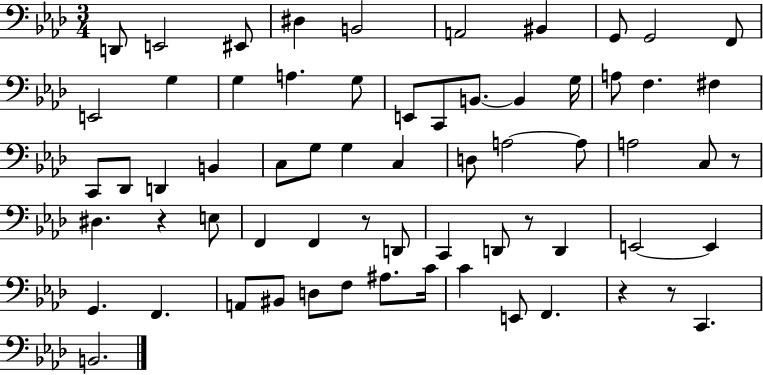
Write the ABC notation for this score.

X:1
T:
M:3/4
L:1/8
K:Ab clef=bass
=D,, =E,,4 ^E,, | ^D,2 =B,,4 | =A,,4 ^B,,2 | G,, G,,4 F,, |
=E,,4 G,2 | G,2 =A,3 G, | =E,, C,, =B,,3/2- =B,,2 G,/2 | =A, F,3 ^F,2 |
C,, D,, =D,,2 =B,,2 | C, G, G,2 C,2 | =D, =A,4- =A, | =A,4 C, z |
^D,3 z2 =E, | F,,2 F,,2 z =D,, | C,,2 =D,, z =D,,2 | =E,,4- =E,,2 |
G,,3 F,,3 | =A,, ^B,, =D, F, ^A,3/2 C/2 | C2 =E,, F,,3 | z2 z C,,3 |
=B,,6 |]